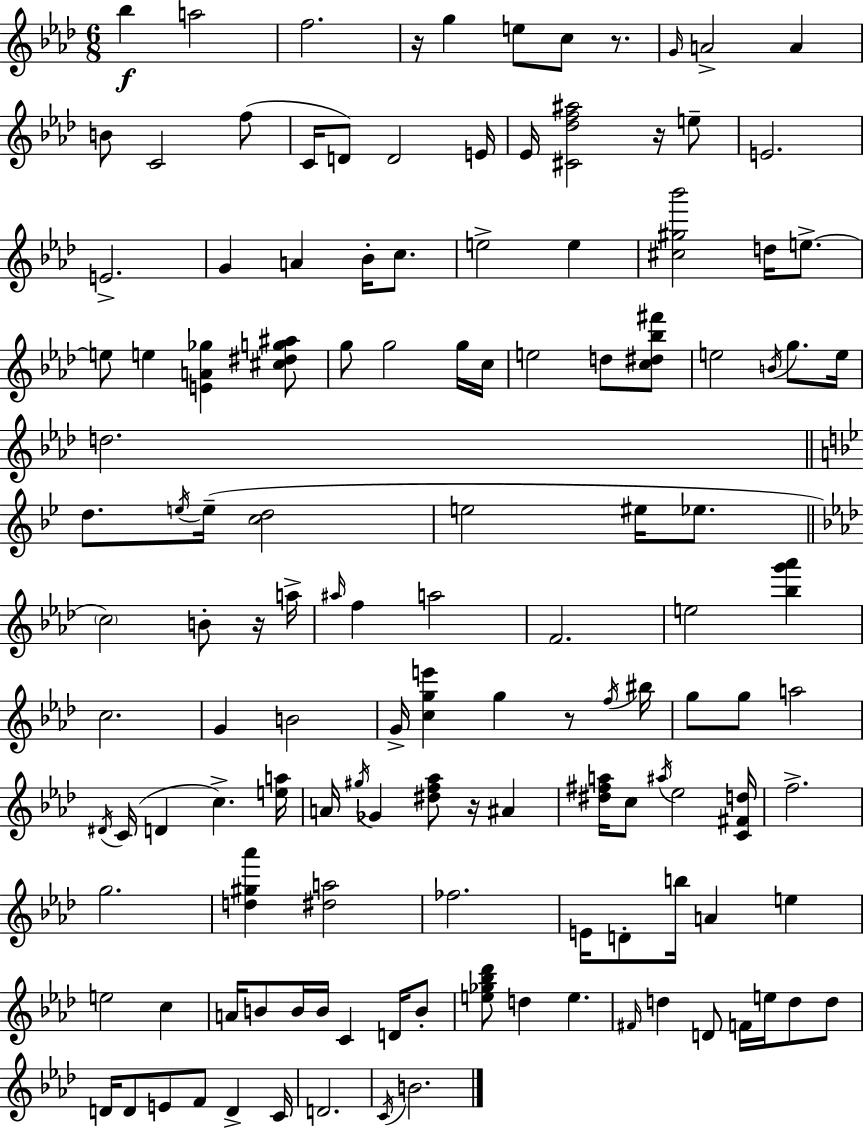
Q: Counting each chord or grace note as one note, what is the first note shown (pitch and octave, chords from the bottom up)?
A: Bb5